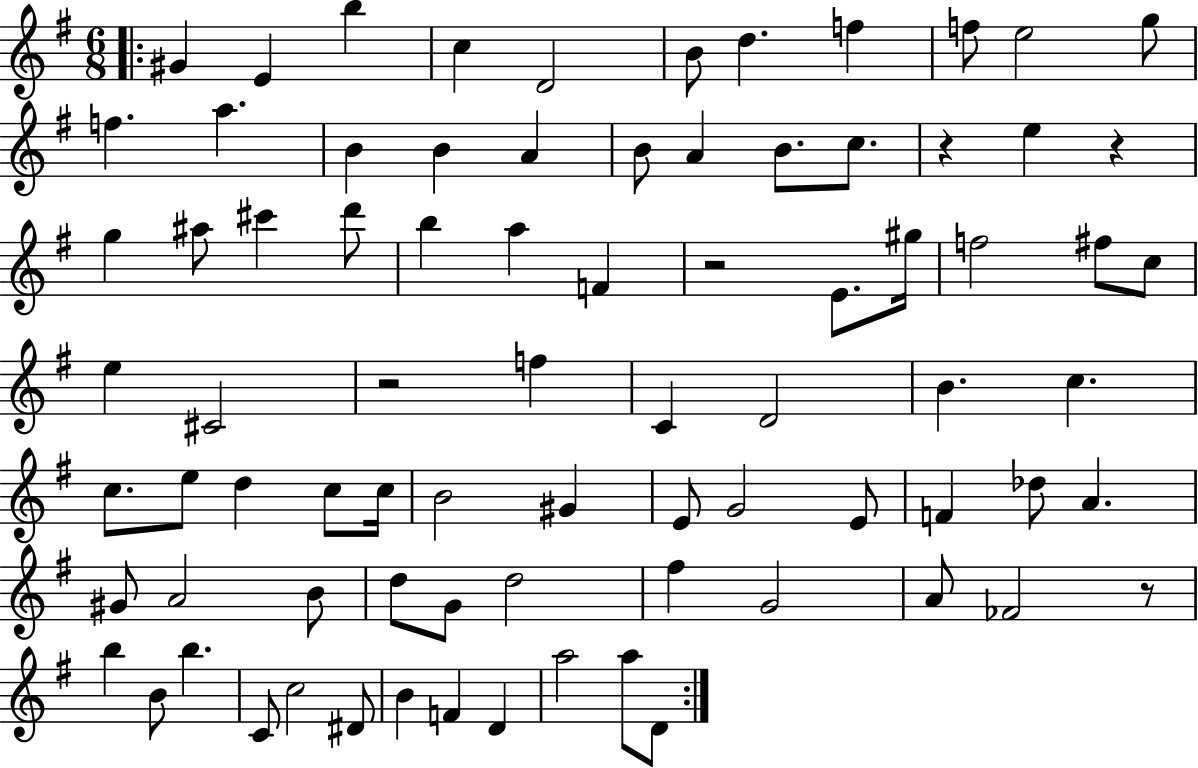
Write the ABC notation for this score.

X:1
T:
M:6/8
L:1/8
K:G
|: ^G2 E2 b2 | c2 D4 | B d3 =f2 | =f e4 g |
=f3 a3 | B2 B2 A2 | B A2 B3/2 c3/2 | z2 e2 z2 |
g2 ^a ^c'2 d' | b2 a2 =F2 | z4 E3/2 ^g/2 | =f4 ^f c |
e2 ^C4 | z4 =f2 | C2 D4 | B3 c3 |
c3/2 e d2 c c/2 | B4 ^G2 | E G4 E | =F2 _d A3 |
^G A4 B | d G d4 | f2 G4 | A _F4 z |
b2 B b3 | C c4 ^D | B2 =F2 D2 | a4 a D :|